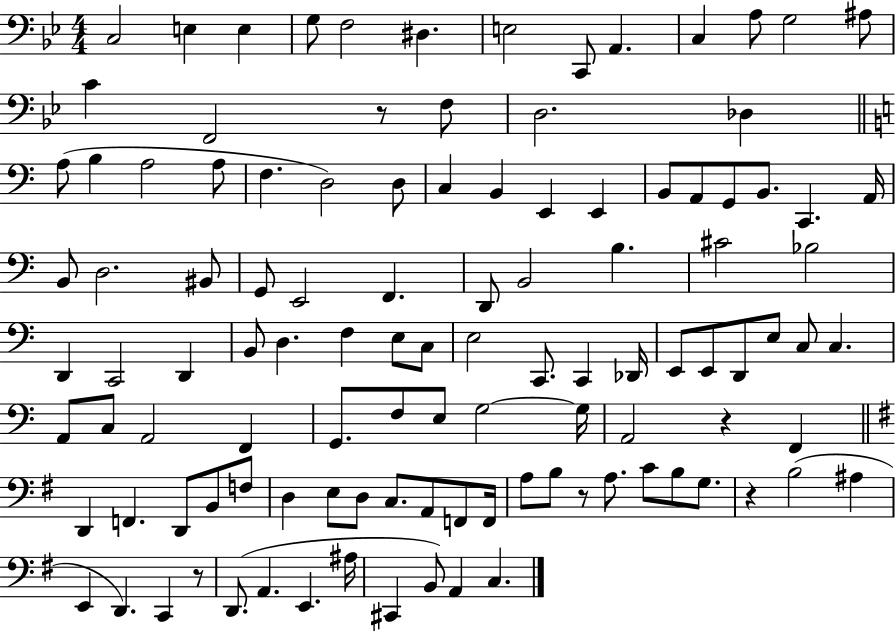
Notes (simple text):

C3/h E3/q E3/q G3/e F3/h D#3/q. E3/h C2/e A2/q. C3/q A3/e G3/h A#3/e C4/q F2/h R/e F3/e D3/h. Db3/q A3/e B3/q A3/h A3/e F3/q. D3/h D3/e C3/q B2/q E2/q E2/q B2/e A2/e G2/e B2/e. C2/q. A2/s B2/e D3/h. B#2/e G2/e E2/h F2/q. D2/e B2/h B3/q. C#4/h Bb3/h D2/q C2/h D2/q B2/e D3/q. F3/q E3/e C3/e E3/h C2/e. C2/q Db2/s E2/e E2/e D2/e E3/e C3/e C3/q. A2/e C3/e A2/h F2/q G2/e. F3/e E3/e G3/h G3/s A2/h R/q F2/q D2/q F2/q. D2/e B2/e F3/e D3/q E3/e D3/e C3/e. A2/e F2/e F2/s A3/e B3/e R/e A3/e. C4/e B3/e G3/e. R/q B3/h A#3/q E2/q D2/q. C2/q R/e D2/e. A2/q. E2/q. A#3/s C#2/q B2/e A2/q C3/q.